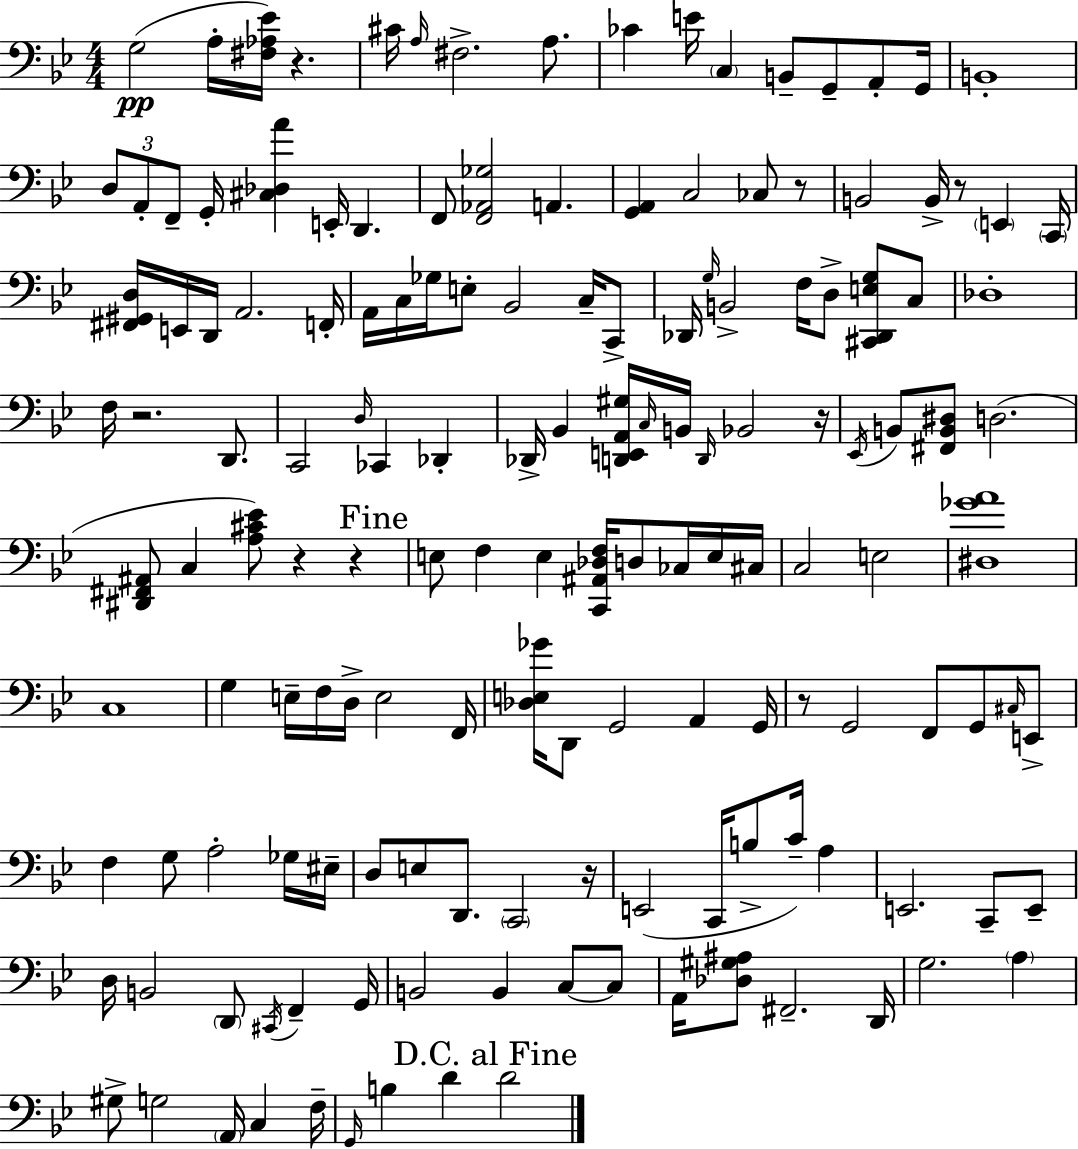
G3/h A3/s [F#3,Ab3,Eb4]/s R/q. C#4/s {A3/s} F#3/h. A3/e. Cb4/q E4/s C3/q B2/e G2/e A2/e G2/s B2/w 3(D3/e A2/e F2/e) G2/s [C#3,Db3,A4]/q E2/s D2/q. F2/e [F2,Ab2,Gb3]/h A2/q. [G2,A2]/q C3/h Cb3/e R/e B2/h B2/s R/e E2/q C2/s [F#2,G#2,D3]/s E2/s D2/s A2/h. F2/s A2/s C3/s Gb3/s E3/e Bb2/h C3/s C2/e Db2/s {G3/s} B2/h F3/s D3/e [C#2,Db2,E3,G3]/e C3/e Db3/w F3/s R/h. D2/e. C2/h {D3/s} Cb2/q Db2/q Db2/s Bb2/q [D2,E2,A2,G#3]/s {C3/s} B2/s {D2/s} Bb2/h R/s {Eb2/s} B2/e [F#2,B2,D#3]/e D3/h. [D#2,F#2,A#2]/e C3/q [A3,C#4,Eb4]/e R/q R/q E3/e F3/q E3/q [C2,A#2,Db3,F3]/s D3/e Cb3/s E3/s C#3/s C3/h E3/h [D#3,Gb4,A4]/w C3/w G3/q E3/s F3/s D3/s E3/h F2/s [Db3,E3,Gb4]/s D2/e G2/h A2/q G2/s R/e G2/h F2/e G2/e {C#3/s} E2/e F3/q G3/e A3/h Gb3/s E#3/s D3/e E3/e D2/e. C2/h R/s E2/h C2/s B3/e C4/s A3/q E2/h. C2/e E2/e D3/s B2/h D2/e {C#2/s} F2/q G2/s B2/h B2/q C3/e C3/e A2/s [Db3,G#3,A#3]/e F#2/h. D2/s G3/h. A3/q G#3/e G3/h A2/s C3/q F3/s {G2/s} B3/q D4/q D4/h